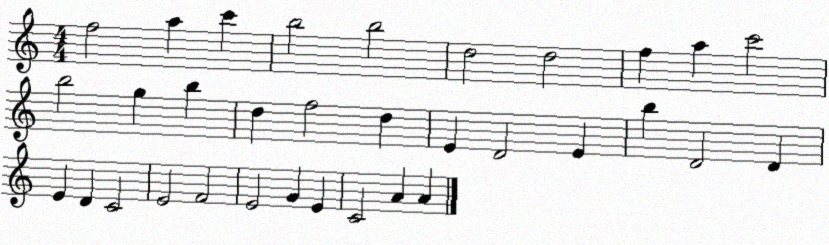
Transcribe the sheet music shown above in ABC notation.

X:1
T:
M:4/4
L:1/8
K:C
f4 a2 c'2 | b4 b4 | d4 d4 | f2 a2 c'4 |
b4 g2 b2 | d2 f4 d2 | E2 D4 E2 | b2 D4 D2 |
E2 D2 C4 | E4 F4 | E4 G2 E2 | C4 A2 A2 |]